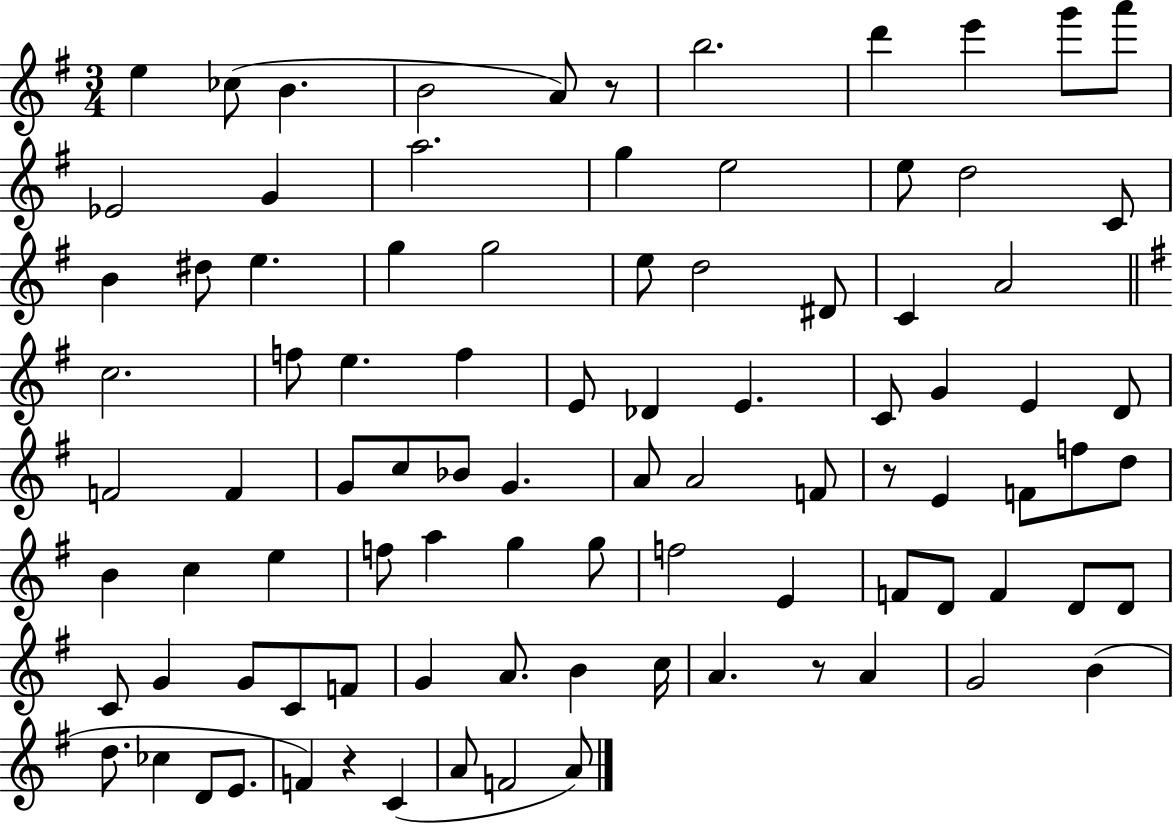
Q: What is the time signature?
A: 3/4